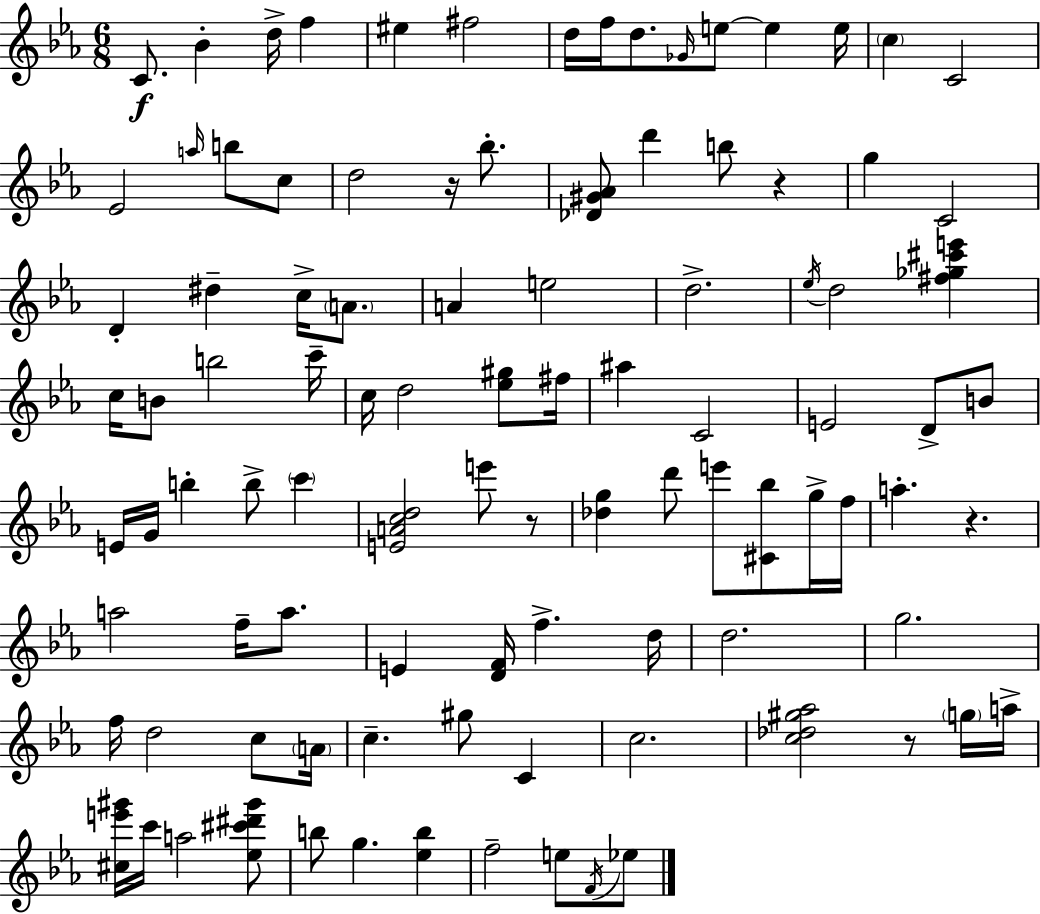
X:1
T:
M:6/8
L:1/8
K:Cm
!f!C3/2 .B2 !accent!d/2 f2 | ^e2 ^f4 | d/2 f/2 d3/2 {_G/2} =e- =e2 =e/2 | c2 C4 |
E4 {=a/2} =b c | d4 z/2 .b3/2 | [_D^GA] =d'2 =b z2 | g2 C4 |
.D2 !tenuto!^d2 !accent!c/2 =A3/2 | =A2 =e4 | !accent!d6 | {/e/2} d4 [^f_g^c'=e']2 |
c/2 =B =b4 !tenuto!c'/2 | c/2 d4 [e^g] ^f/2 | ^a2 C4 | =E4 !accent!D =B |
=E/2 G/2 .=b2 !accent!=b c'2 | [=E=Acd]4 =e' z | [_dg]2 =d' =e' [^Cb] !accent!g/2 f/2 | .=a3 z3 |
=a4 !tenuto!f/2 =a3/2 | =E2 [DF]/2 !accent!f3 d/2 | d6 | g6 |
f/2 d4 c =A/2 | !tenuto!c3 ^g C2 | c6 | [c_d^ga]4 z =g/2 !accent!=a/2 |
[^c=e'^g']/2 =c'/2 =a4 [_e^c'^d'^g'] | =b g3 [e=b]2 | !tenuto!f4 =e {/F/2} _e |]